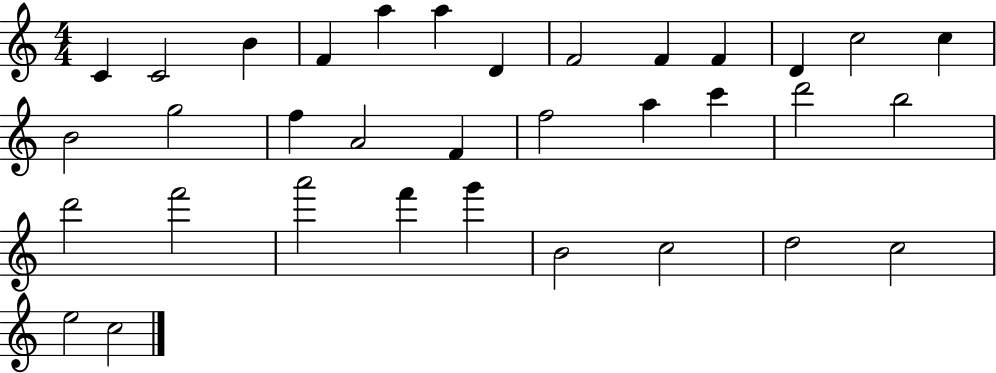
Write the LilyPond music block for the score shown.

{
  \clef treble
  \numericTimeSignature
  \time 4/4
  \key c \major
  c'4 c'2 b'4 | f'4 a''4 a''4 d'4 | f'2 f'4 f'4 | d'4 c''2 c''4 | \break b'2 g''2 | f''4 a'2 f'4 | f''2 a''4 c'''4 | d'''2 b''2 | \break d'''2 f'''2 | a'''2 f'''4 g'''4 | b'2 c''2 | d''2 c''2 | \break e''2 c''2 | \bar "|."
}